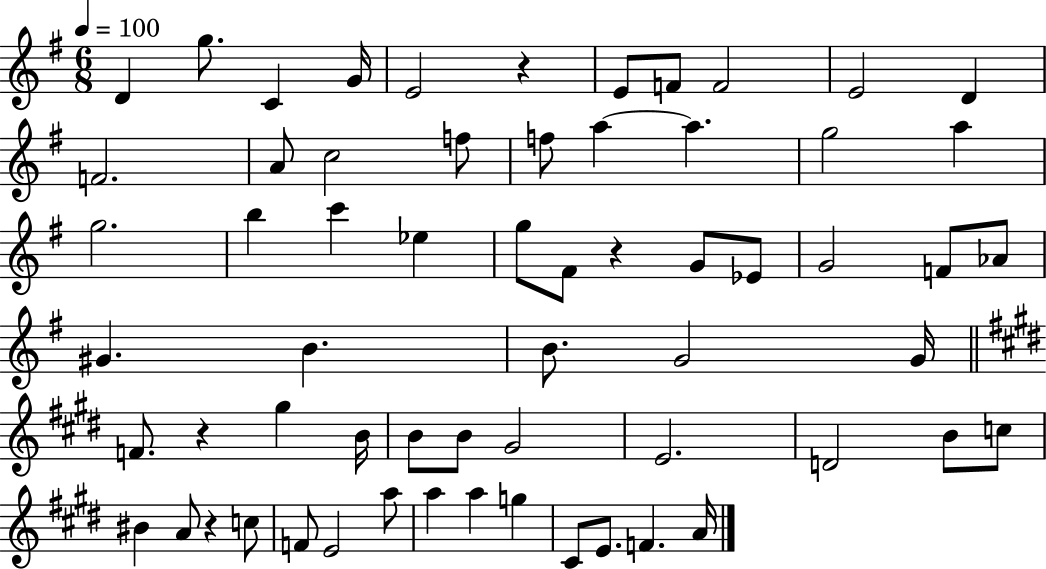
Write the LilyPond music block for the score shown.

{
  \clef treble
  \numericTimeSignature
  \time 6/8
  \key g \major
  \tempo 4 = 100
  d'4 g''8. c'4 g'16 | e'2 r4 | e'8 f'8 f'2 | e'2 d'4 | \break f'2. | a'8 c''2 f''8 | f''8 a''4~ a''4. | g''2 a''4 | \break g''2. | b''4 c'''4 ees''4 | g''8 fis'8 r4 g'8 ees'8 | g'2 f'8 aes'8 | \break gis'4. b'4. | b'8. g'2 g'16 | \bar "||" \break \key e \major f'8. r4 gis''4 b'16 | b'8 b'8 gis'2 | e'2. | d'2 b'8 c''8 | \break bis'4 a'8 r4 c''8 | f'8 e'2 a''8 | a''4 a''4 g''4 | cis'8 e'8. f'4. a'16 | \break \bar "|."
}